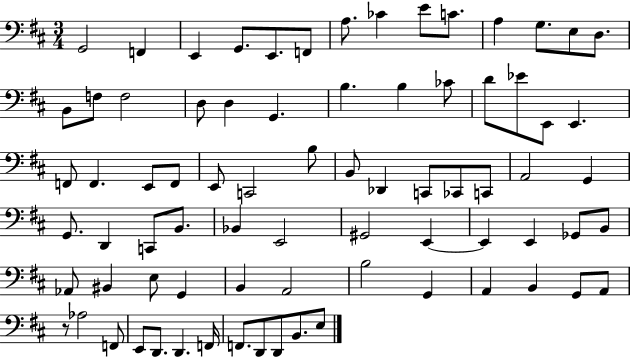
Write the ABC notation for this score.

X:1
T:
M:3/4
L:1/8
K:D clef=bass
G,,4 =F,,2 | E,,2 G,,3/2 E,,3/2 =F,, | A,3/2 _C2 E =C3/2 | A,2 G,3/2 E, D,3/2 |
B,, =F, =F,4 | D, D,2 G,,3 | B,3 B,2 _C | D _E =E,, =E,,3 |
=F,, =F,,3 E,, =F,, | E,, =C,,4 B, | B,, _D,,2 =C,, _C,, =C,, | A,,4 G,,2 |
G,,3/2 D,,2 =C,, B,,3/2 | _B,,2 E,,4 | ^G,,4 E,,2- | E,,2 E,,2 _G,, B,, |
_A,, ^B,,2 E, G,,2 | B,,2 A,,4 | B,4 G,,2 | A,,2 B,,2 G,, A,, |
z _A,4 =F,, | E,, D,,3/2 D,,3 =F,,/2 | =F,,3/2 D,, D,, B,,3/2 E, |]